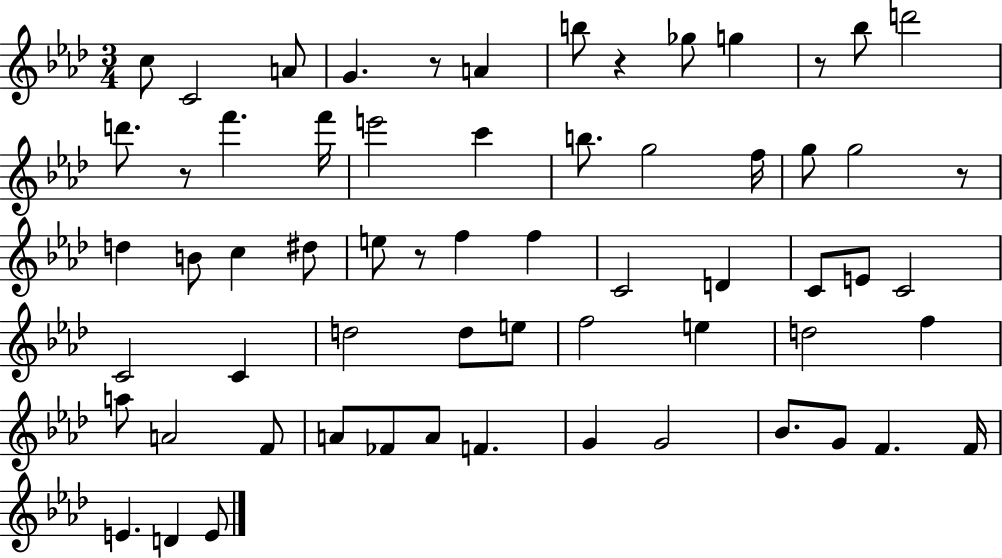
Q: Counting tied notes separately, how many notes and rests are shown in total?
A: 63